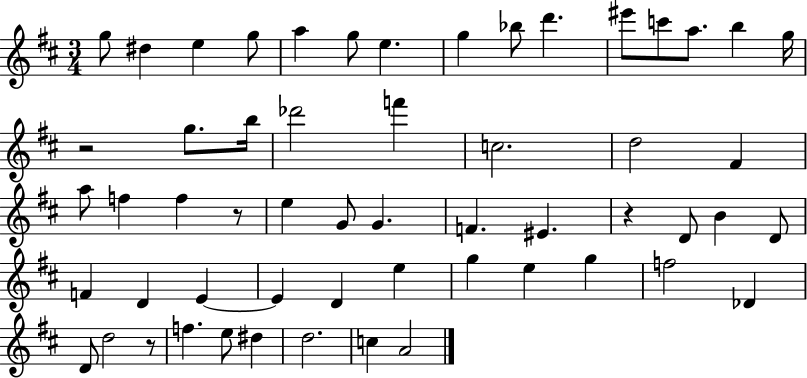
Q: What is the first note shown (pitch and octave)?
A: G5